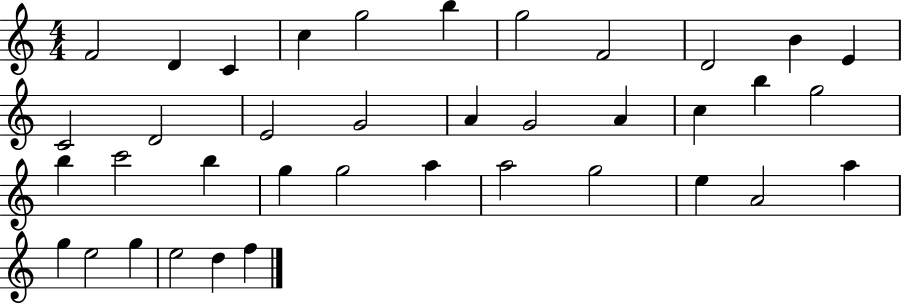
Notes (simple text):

F4/h D4/q C4/q C5/q G5/h B5/q G5/h F4/h D4/h B4/q E4/q C4/h D4/h E4/h G4/h A4/q G4/h A4/q C5/q B5/q G5/h B5/q C6/h B5/q G5/q G5/h A5/q A5/h G5/h E5/q A4/h A5/q G5/q E5/h G5/q E5/h D5/q F5/q